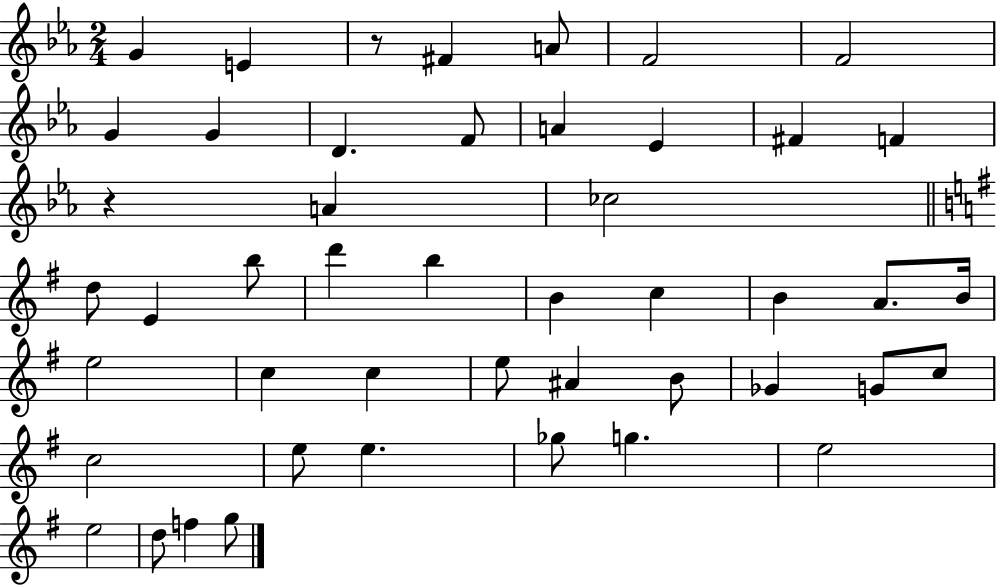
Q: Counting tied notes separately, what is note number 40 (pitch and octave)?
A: G5